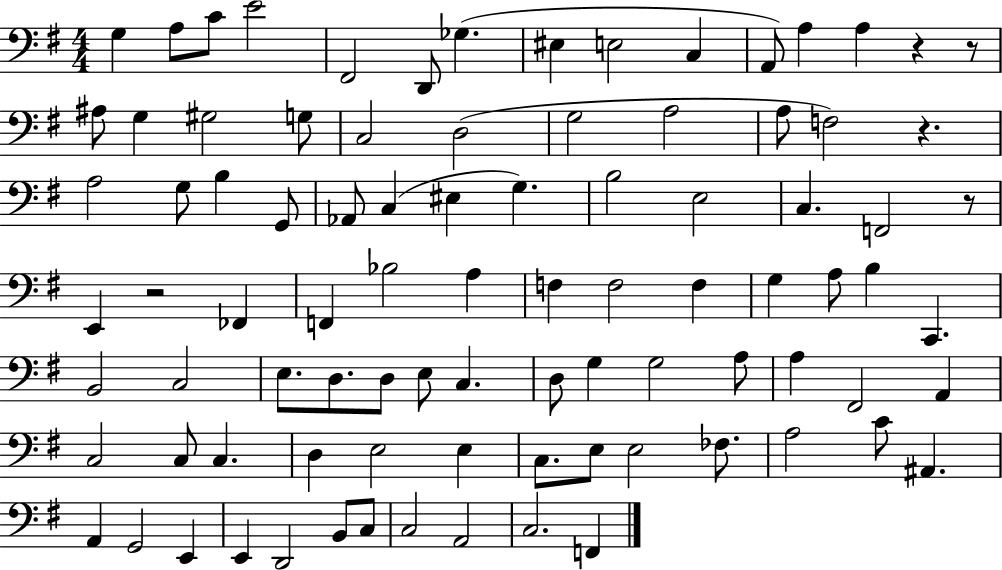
G3/q A3/e C4/e E4/h F#2/h D2/e Gb3/q. E#3/q E3/h C3/q A2/e A3/q A3/q R/q R/e A#3/e G3/q G#3/h G3/e C3/h D3/h G3/h A3/h A3/e F3/h R/q. A3/h G3/e B3/q G2/e Ab2/e C3/q E#3/q G3/q. B3/h E3/h C3/q. F2/h R/e E2/q R/h Fb2/q F2/q Bb3/h A3/q F3/q F3/h F3/q G3/q A3/e B3/q C2/q. B2/h C3/h E3/e. D3/e. D3/e E3/e C3/q. D3/e G3/q G3/h A3/e A3/q F#2/h A2/q C3/h C3/e C3/q. D3/q E3/h E3/q C3/e. E3/e E3/h Fb3/e. A3/h C4/e A#2/q. A2/q G2/h E2/q E2/q D2/h B2/e C3/e C3/h A2/h C3/h. F2/q